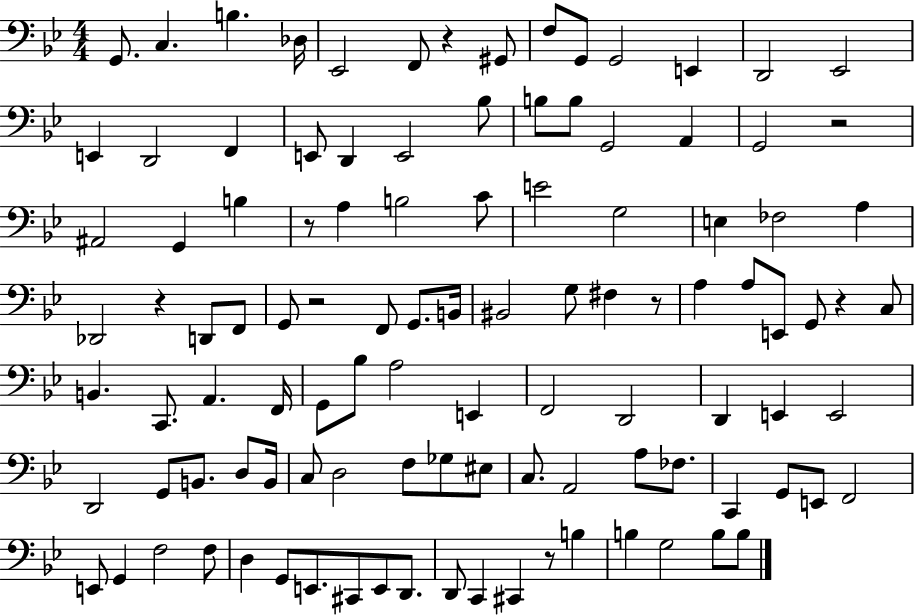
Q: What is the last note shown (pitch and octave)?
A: B3